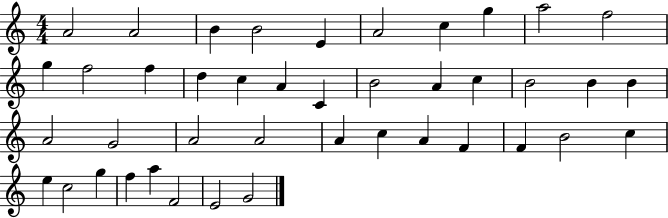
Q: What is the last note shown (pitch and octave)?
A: G4